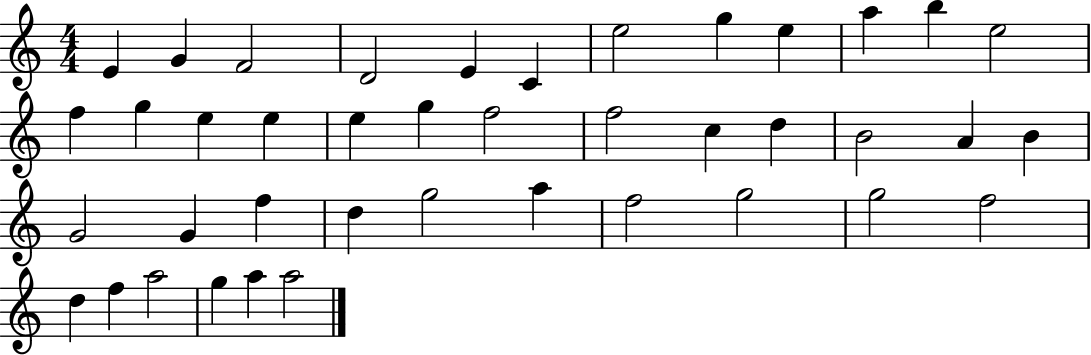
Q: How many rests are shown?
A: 0